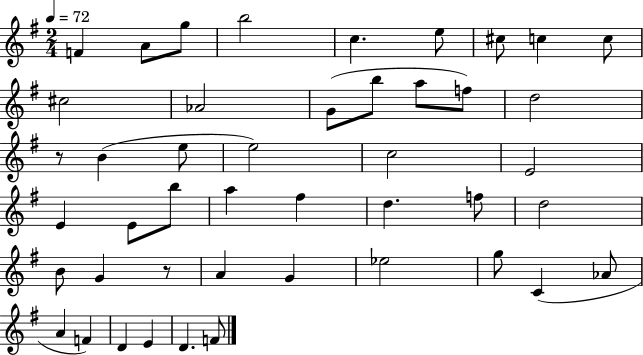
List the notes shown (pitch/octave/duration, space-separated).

F4/q A4/e G5/e B5/h C5/q. E5/e C#5/e C5/q C5/e C#5/h Ab4/h G4/e B5/e A5/e F5/e D5/h R/e B4/q E5/e E5/h C5/h E4/h E4/q E4/e B5/e A5/q F#5/q D5/q. F5/e D5/h B4/e G4/q R/e A4/q G4/q Eb5/h G5/e C4/q Ab4/e A4/q F4/q D4/q E4/q D4/q. F4/e